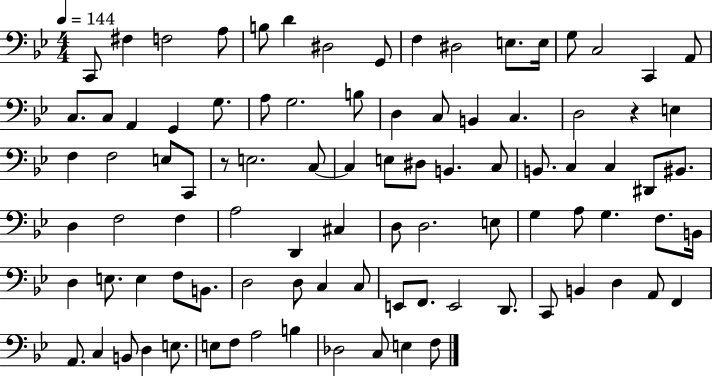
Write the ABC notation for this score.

X:1
T:
M:4/4
L:1/8
Q:1/4=144
K:Bb clef=bass
C,, ^F,2 =F,4 A, | =B, D2 ^D,4 G,, | F,2 ^D,4 =E,3/2 =E,/2 | G, C,4 C,,2 A,, |
C,3/2 C, A,,2 G,,2 G,3/2 | A, G,6 =B, | D,2 C, =B,,2 C,3 | D,4 z2 =E,2 |
F,2 F,4 =E, C,, | z =E,6 C,- | C,2 =E, ^D, =B,,3 C, | =B,,3/2 C,2 C,2 ^D,, ^B,,3/2 |
D,2 F,4 F,2 | A,4 D,,2 ^C,2 | D, D,6 =E, | G,2 A, G,3 F,3/2 =B,,/2 |
D,2 =E,3/2 =E,2 F, =B,,3/2 | D,4 D, C,2 C, | =E,, F,,3/2 =E,,4 D,,3/2 | C,, =B,,2 D,2 A,, F,,2 |
A,,3/2 C,2 =B,, D,2 =E,3/2 | =E, F, A,4 =B,2 | _D,4 C, =E,2 F, |]